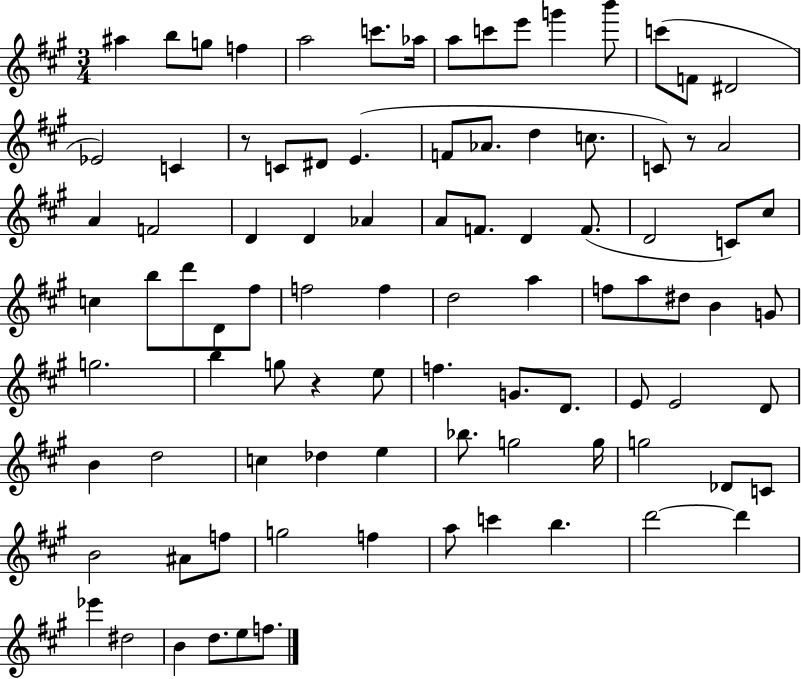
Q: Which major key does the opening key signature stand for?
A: A major